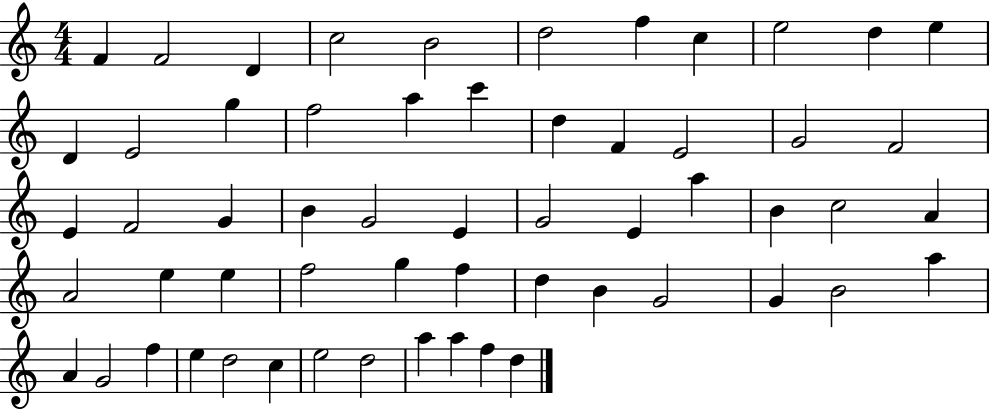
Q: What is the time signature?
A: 4/4